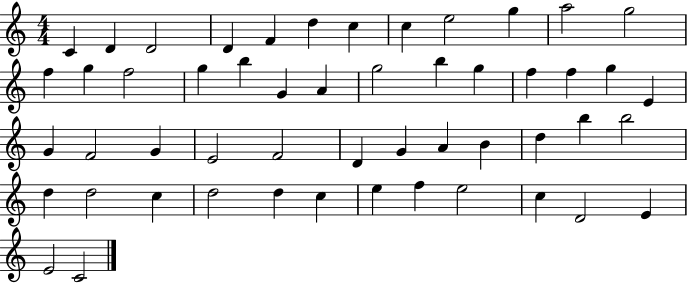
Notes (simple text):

C4/q D4/q D4/h D4/q F4/q D5/q C5/q C5/q E5/h G5/q A5/h G5/h F5/q G5/q F5/h G5/q B5/q G4/q A4/q G5/h B5/q G5/q F5/q F5/q G5/q E4/q G4/q F4/h G4/q E4/h F4/h D4/q G4/q A4/q B4/q D5/q B5/q B5/h D5/q D5/h C5/q D5/h D5/q C5/q E5/q F5/q E5/h C5/q D4/h E4/q E4/h C4/h